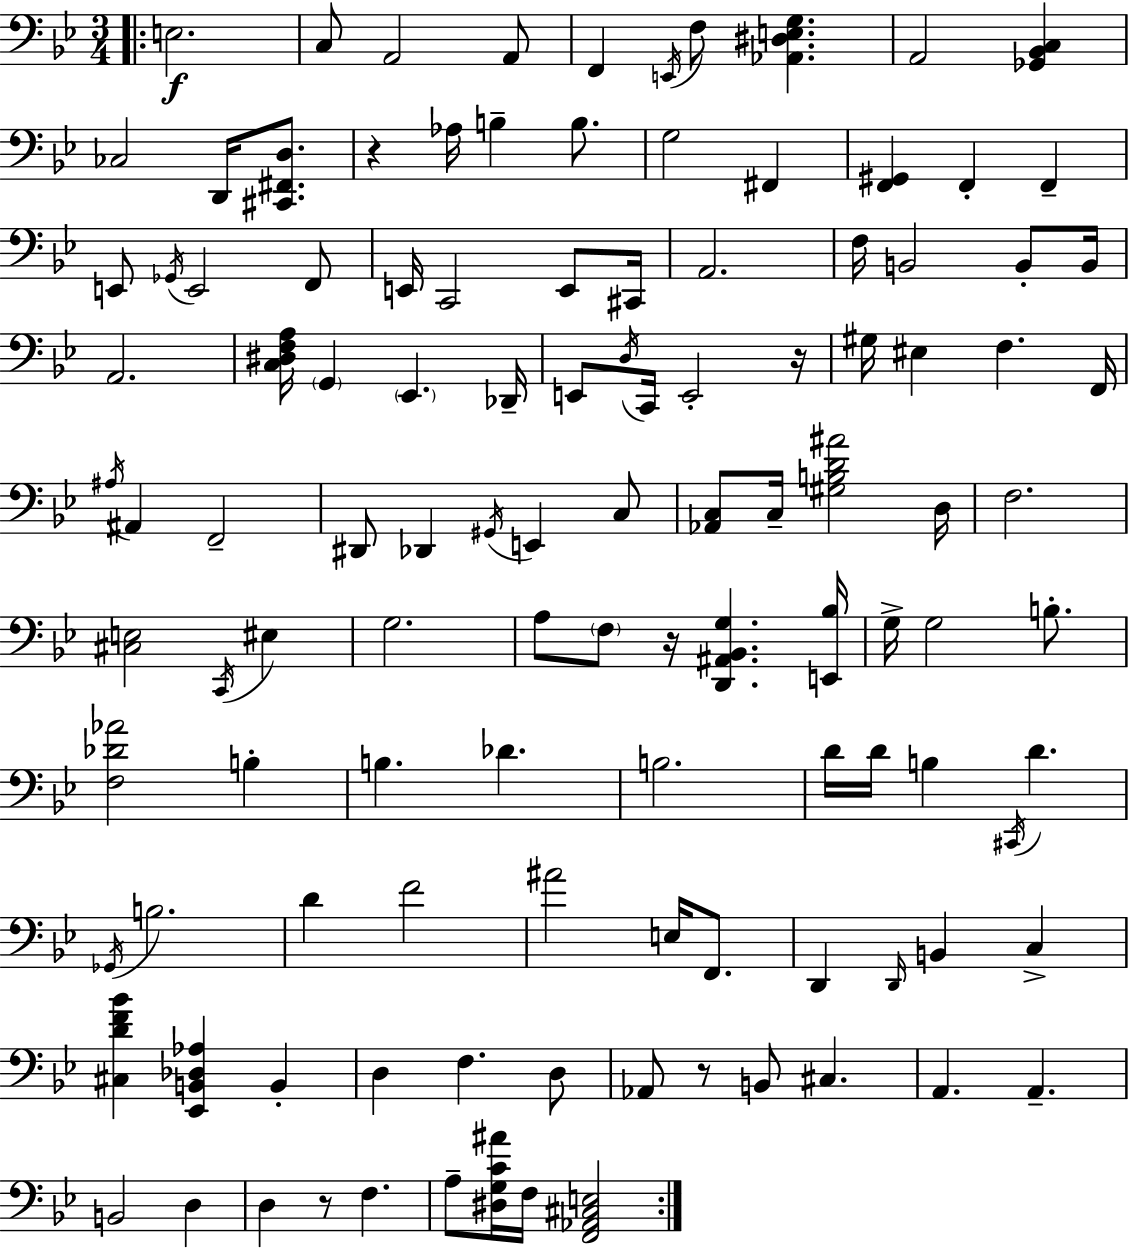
E3/h. C3/e A2/h A2/e F2/q {E2/s} F3/e [Ab2,D#3,E3,G3]/q. A2/h [Gb2,Bb2,C3]/q Cb3/h D2/s [C#2,F#2,D3]/e. R/q Ab3/s B3/q B3/e. G3/h F#2/q [F2,G#2]/q F2/q F2/q E2/e {Gb2/s} E2/h F2/e E2/s C2/h E2/e C#2/s A2/h. F3/s B2/h B2/e B2/s A2/h. [C3,D#3,F3,A3]/s G2/q Eb2/q. Db2/s E2/e {D3/s} C2/s E2/h R/s G#3/s E#3/q F3/q. F2/s {A#3/s} A#2/q F2/h D#2/e Db2/q {G#2/s} E2/q C3/e [Ab2,C3]/e C3/s [G#3,B3,D4,A#4]/h D3/s F3/h. [C#3,E3]/h {C2/s} E#3/q G3/h. A3/e F3/e R/s [D2,A#2,Bb2,G3]/q. [E2,Bb3]/s G3/s G3/h B3/e. [F3,Db4,Ab4]/h B3/q B3/q. Db4/q. B3/h. D4/s D4/s B3/q {C#2/s} D4/q. {Gb2/s} B3/h. D4/q F4/h A#4/h E3/s F2/e. D2/q {D2/s} B2/q C3/q [C#3,D4,F4,Bb4]/q [Eb2,B2,Db3,Ab3]/q B2/q D3/q F3/q. D3/e Ab2/e R/e B2/e C#3/q. A2/q. A2/q. B2/h D3/q D3/q R/e F3/q. A3/e [D#3,G3,C4,A#4]/s F3/s [F2,Ab2,C#3,E3]/h